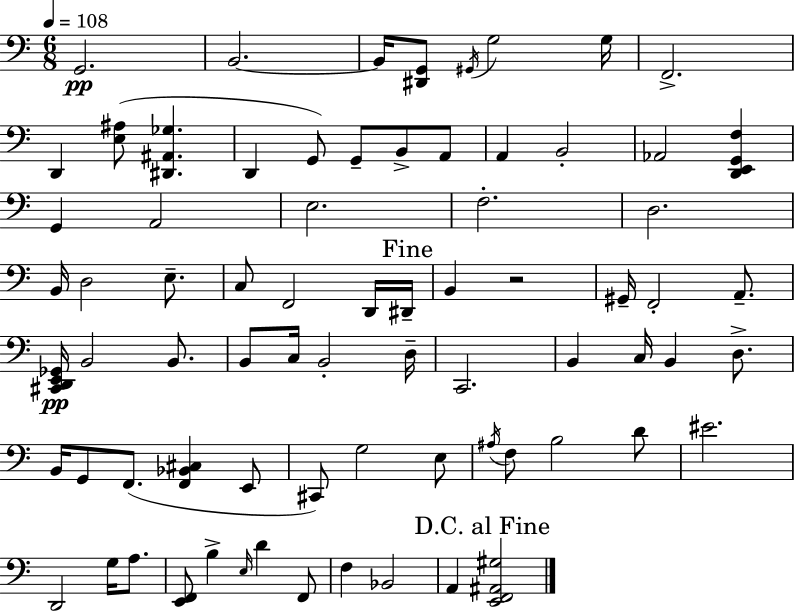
G2/h. B2/h. B2/s [D#2,G2]/e {G#2/s} G3/h G3/s F2/h. D2/q [E3,A#3]/e [D#2,A#2,Gb3]/q. D2/q G2/e G2/e B2/e A2/e A2/q B2/h Ab2/h [D2,E2,G2,F3]/q G2/q A2/h E3/h. F3/h. D3/h. B2/s D3/h E3/e. C3/e F2/h D2/s D#2/s B2/q R/h G#2/s F2/h A2/e. [C#2,D2,E2,Gb2]/s B2/h B2/e. B2/e C3/s B2/h D3/s C2/h. B2/q C3/s B2/q D3/e. B2/s G2/e F2/e. [F2,Bb2,C#3]/q E2/e C#2/e G3/h E3/e {A#3/s} F3/e B3/h D4/e E#4/h. D2/h G3/s A3/e. [E2,F2]/e B3/q {E3/s} D4/q F2/e F3/q Bb2/h A2/q [E2,F2,A#2,G#3]/h